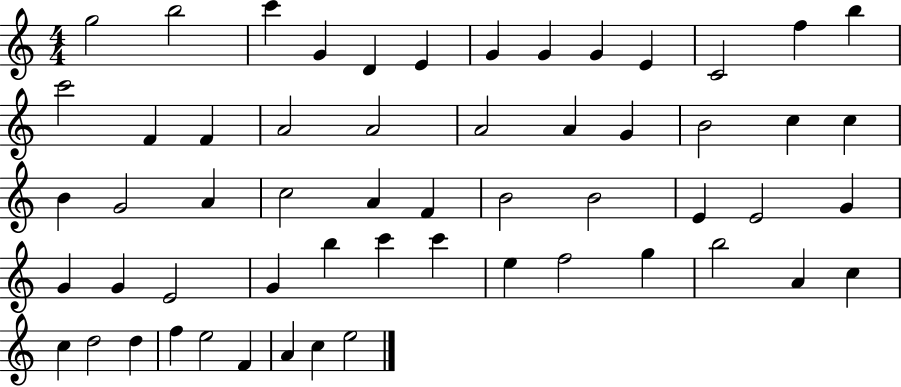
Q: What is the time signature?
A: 4/4